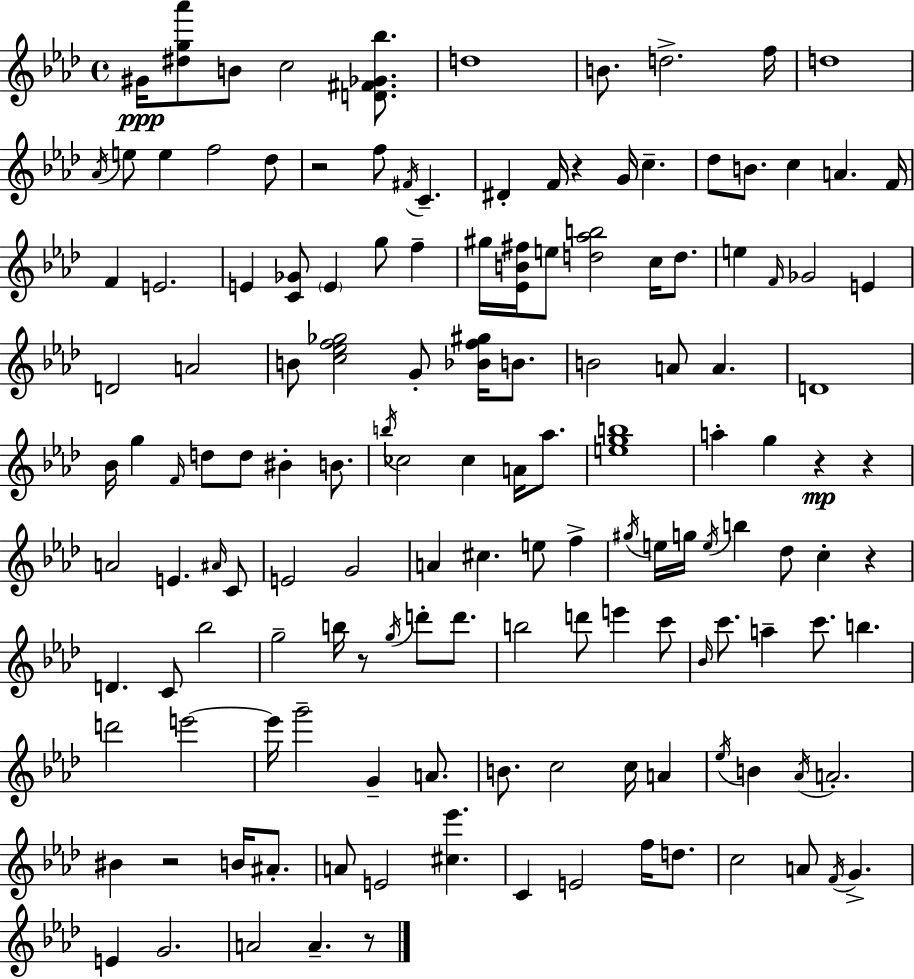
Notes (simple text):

G#4/s [D#5,G5,Ab6]/e B4/e C5/h [D4,F#4,Gb4,Bb5]/e. D5/w B4/e. D5/h. F5/s D5/w {Ab4/s} E5/e E5/q F5/h Db5/e R/h F5/e {F#4/s} C4/q. D#4/q F4/s R/q G4/s C5/q. Db5/e B4/e. C5/q A4/q. F4/s F4/q E4/h. E4/q [C4,Gb4]/e E4/q G5/e F5/q G#5/s [Eb4,B4,F#5]/s E5/e [D5,Ab5,B5]/h C5/s D5/e. E5/q {F4/s} Gb4/h E4/q D4/h A4/h B4/e [C5,Eb5,F5,Gb5]/h G4/e [Bb4,F5,G#5]/s B4/e. B4/h A4/e A4/q. D4/w Bb4/s G5/q {F4/s} D5/e D5/e B#4/q B4/e. {B5/s} Cb5/h Cb5/q A4/s Ab5/e. [E5,G5,B5]/w A5/q G5/q R/q R/q A4/h E4/q. {A#4/s} C4/e E4/h G4/h A4/q C#5/q. E5/e F5/q {G#5/s} E5/s G5/s {E5/s} B5/q Db5/e C5/q R/q D4/q. C4/e Bb5/h G5/h B5/s R/e {G5/s} D6/e D6/e. B5/h D6/e E6/q C6/e {Bb4/s} C6/e. A5/q C6/e. B5/q. D6/h E6/h E6/s G6/h G4/q A4/e. B4/e. C5/h C5/s A4/q {Eb5/s} B4/q {Ab4/s} A4/h. B#4/q R/h B4/s A#4/e. A4/e E4/h [C#5,Eb6]/q. C4/q E4/h F5/s D5/e. C5/h A4/e {F4/s} G4/q. E4/q G4/h. A4/h A4/q. R/e